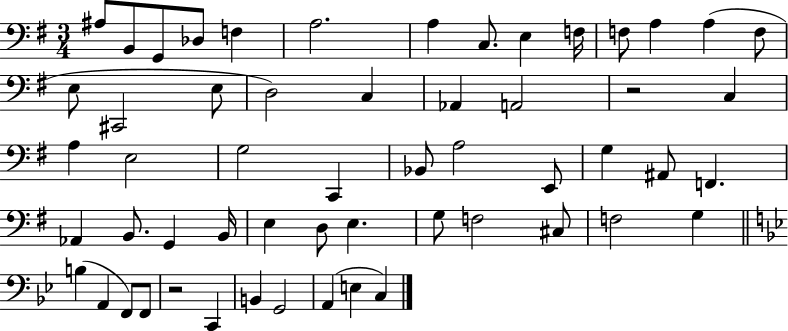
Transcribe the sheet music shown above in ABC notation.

X:1
T:
M:3/4
L:1/8
K:G clef=bass
^A, B,, G,, _D, =F,2 | A,6 | A,2 C,3/2 E,2 =F,/2 | =F, A,2 (A,2 =F, |
E, ^C,,4 E, | D,4) C,2 | _A,,2 =A,,4 | z4 C,2 |
A,2 E,4 | G,4 C,,2 | _B,, A,4 E,, | G,2 ^A,, =F,,3 |
_A,,2 B,,3/2 G,,2 B,,/2 | E,2 D, E,3 | G, =F,4 ^C, | =F,4 G,2 ||
K:Gm clef=bass
(=B,2 A,,2 F,,) F,, | z4 C,,2 | =B,,2 G,,4 | (A,,2 =E,2 C,2) |]